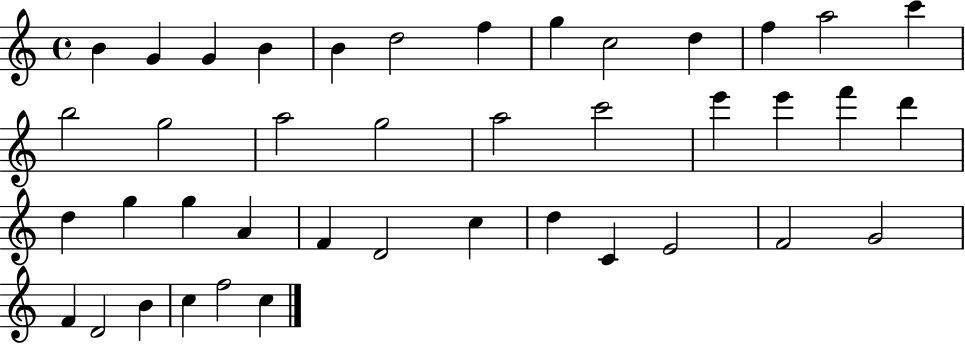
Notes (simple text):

B4/q G4/q G4/q B4/q B4/q D5/h F5/q G5/q C5/h D5/q F5/q A5/h C6/q B5/h G5/h A5/h G5/h A5/h C6/h E6/q E6/q F6/q D6/q D5/q G5/q G5/q A4/q F4/q D4/h C5/q D5/q C4/q E4/h F4/h G4/h F4/q D4/h B4/q C5/q F5/h C5/q